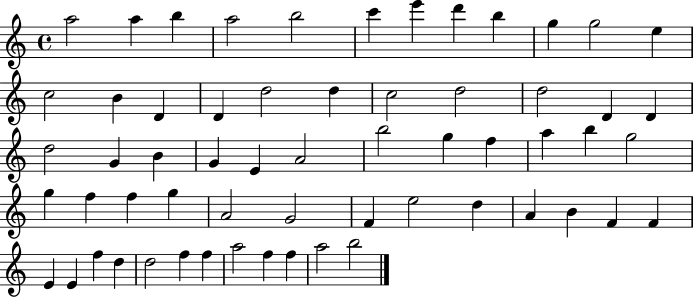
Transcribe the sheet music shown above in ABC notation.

X:1
T:
M:C
L:1/8
K:C
a4 a2 b2 | a4 b4 | c'2 e'2 d'2 b2 | g2 g4 e2 |
c4 B2 D2 | D2 d4 d2 | c4 d4 | d4 D2 D2 |
d4 G2 B2 | G2 E2 A4 | b4 g2 f2 | a2 b2 g4 |
g2 f2 f2 g2 | A4 G4 | F2 e4 d2 | A2 B2 F2 F2 |
E2 E2 f2 d2 | d4 f2 f2 | a4 f2 f2 | a4 b4 |]